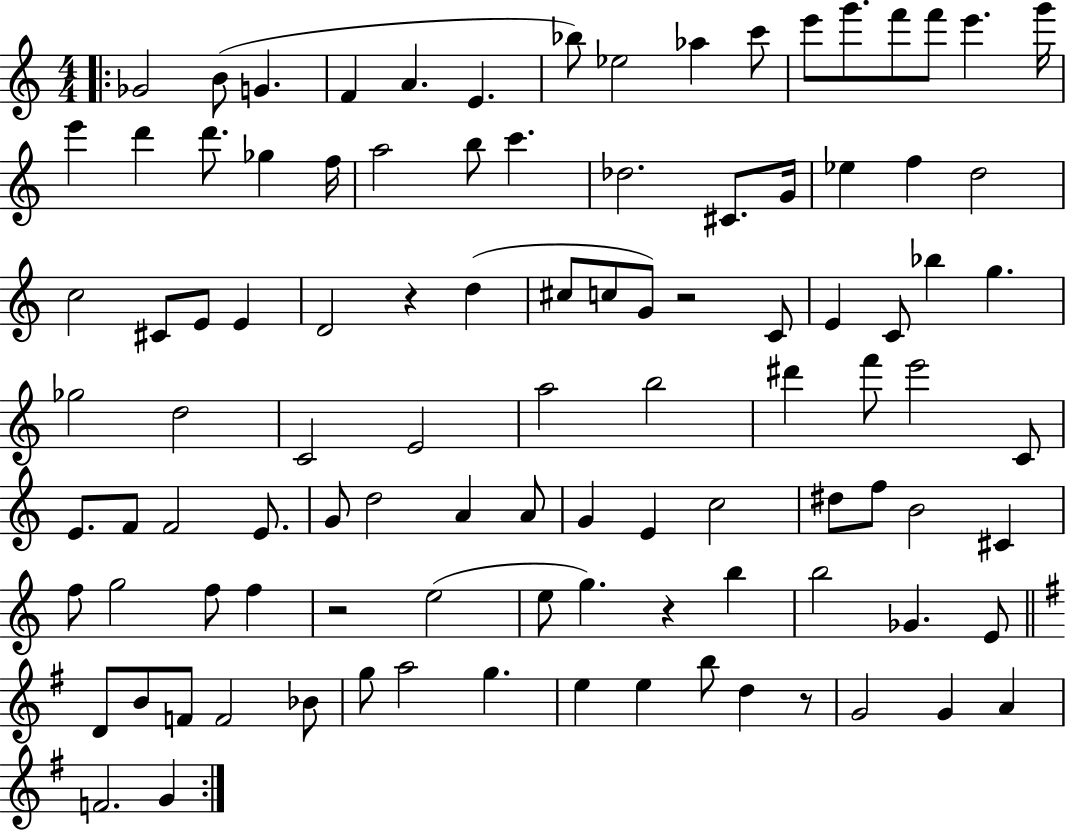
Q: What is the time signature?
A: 4/4